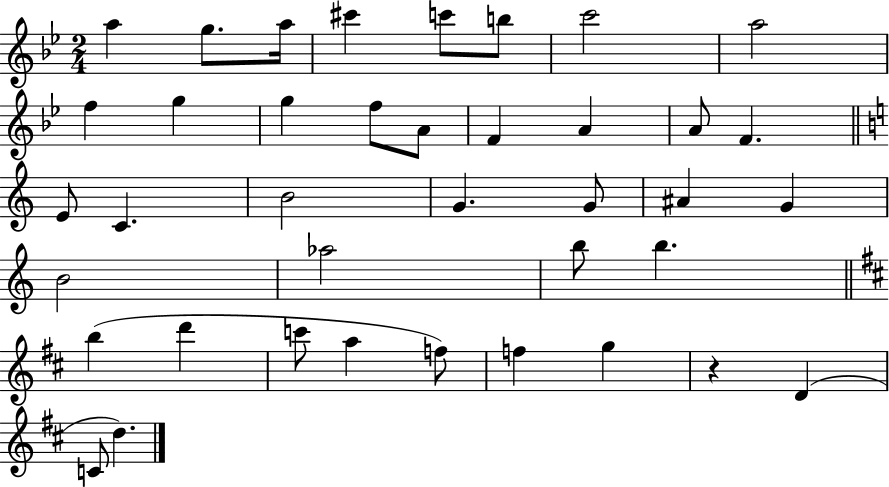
A5/q G5/e. A5/s C#6/q C6/e B5/e C6/h A5/h F5/q G5/q G5/q F5/e A4/e F4/q A4/q A4/e F4/q. E4/e C4/q. B4/h G4/q. G4/e A#4/q G4/q B4/h Ab5/h B5/e B5/q. B5/q D6/q C6/e A5/q F5/e F5/q G5/q R/q D4/q C4/e D5/q.